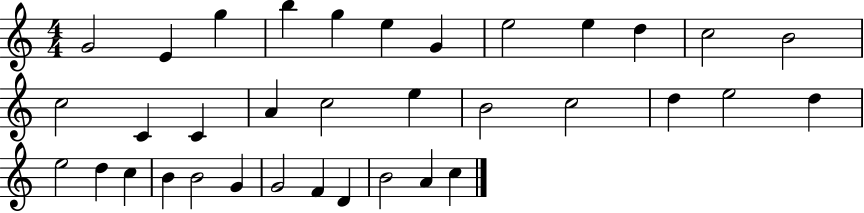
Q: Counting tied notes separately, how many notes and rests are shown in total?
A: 35